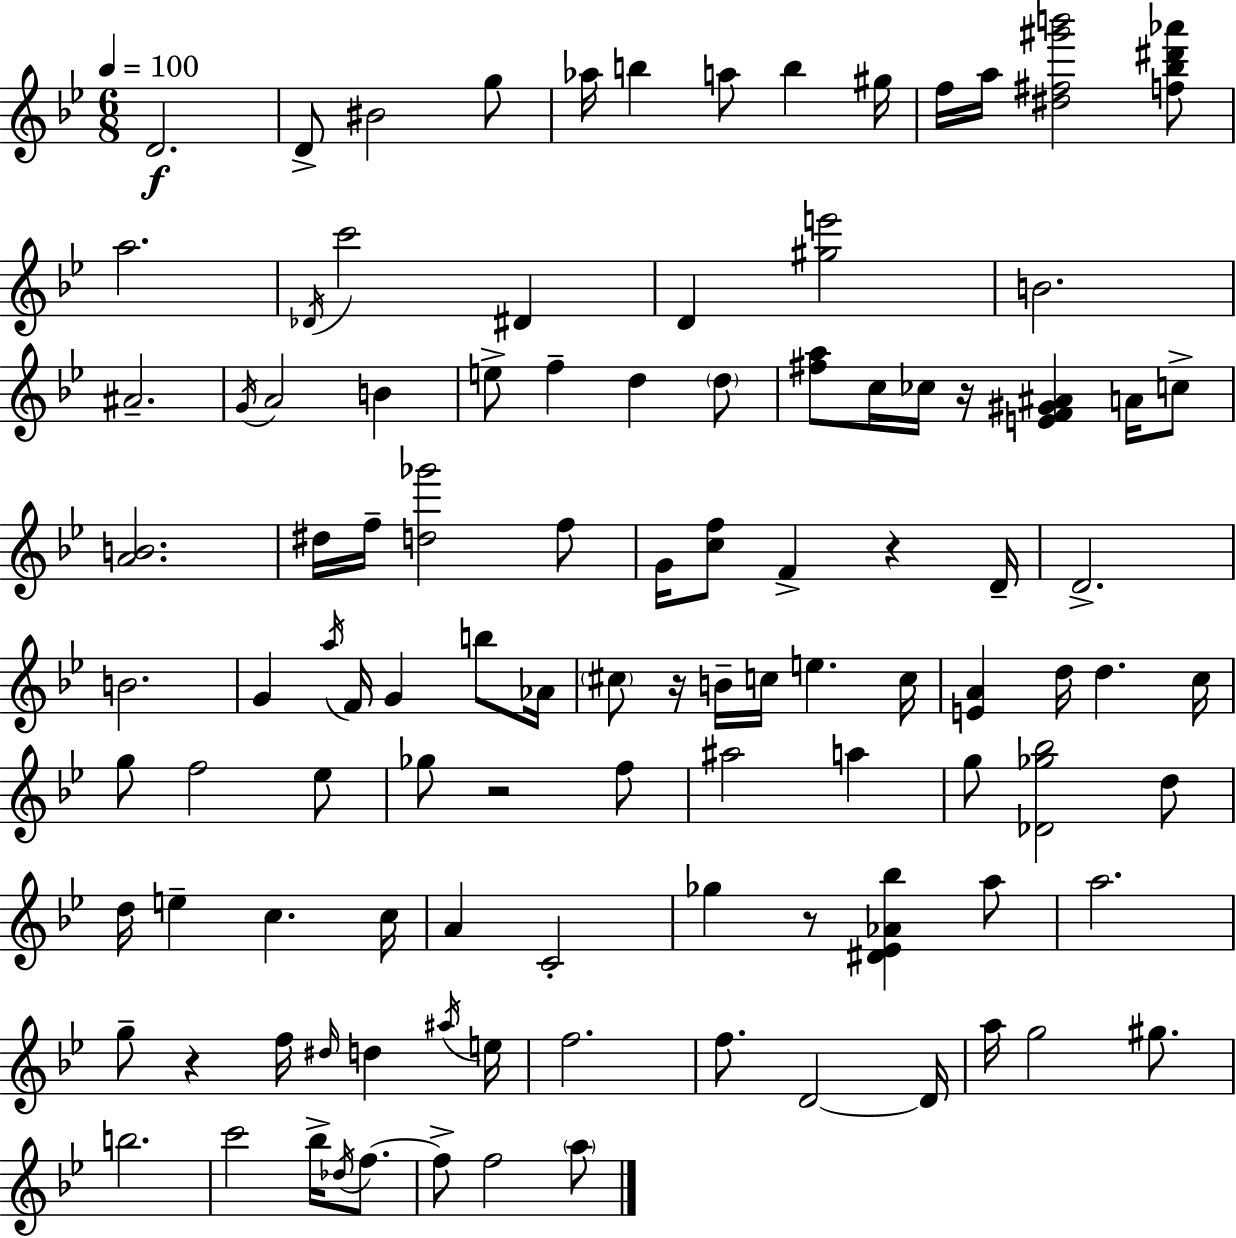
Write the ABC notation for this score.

X:1
T:
M:6/8
L:1/8
Q:1/4=100
K:Gm
!f!D6 | !accent!D ^B4 g | _a/2 =b2 =a =b2 ^g/2 | f/2 a/2 [^d^f^g'=b']4 [=f_b^d'_a'] |
a6 | {/_D/2} c'4 ^D2 | D2 [^g=e']4 | =B6 |
!tenuto!^A6 | {/G/2} A4 =B2 | !accent!=e !tenuto!f2 d2 d | [^fa] c/2 _c/2 z/2 [=E=F^G^A]2 =A/2 !accent!=c |
[A=B]6 | ^d/2 !tenuto!f/2 [=d_g']4 f | G/2 [cf] !accent!F2 z2 !tenuto!D/2 | !accent!D6 |
=B6 | G2 {/a/2} F/2 G2 =b _A/2 | ^c z/2 !tenuto!=B/2 =c/2 =e3 =c/2 | [=EA]2 d/2 d3 c/2 |
g f4 e | _g z4 f | ^a4 =a2 | g [_D_gb]4 =d |
d/2 !tenuto!=e2 c3 c/2 | A2 .C4 | _g2 z [^DE_Ab]2 =a | a6 |
!tenuto!g z2 f/2 {^d/2} =d2 {/^a/2} =e/2 | f6 | f3/2 D4- D/2 | a/2 g4 ^g3/2 |
=b6 | c'4 !accent!b/2 {/_d/2} f3/2- | !accent!f f4 a |]